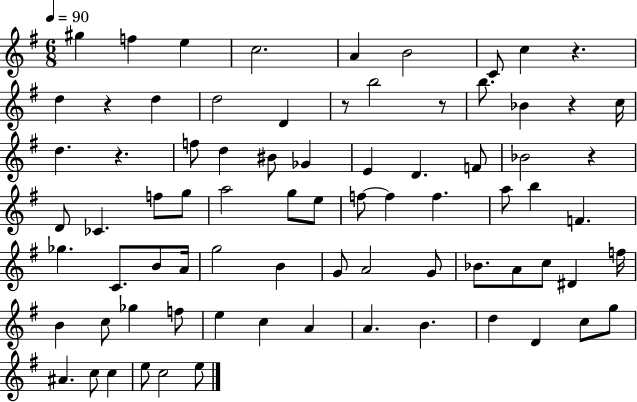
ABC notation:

X:1
T:
M:6/8
L:1/8
Q:1/4=90
K:G
^g2 =f2 e2 | c6 | A2 B4 | C c2 z3 |
d2 z2 d2 | d4 D2 | z b4 z | b3/2 _B2 z2 c/2 |
d3 z3 | =f d2 ^B _G2 | E2 D3 =F | _B4 z2 |
D _C3 =f g | a4 g e | =f- =f2 =f3 | a b2 =F3 |
_g3 C3/2 B A/2 | g4 B2 | G A4 G | _B3/2 A c ^D2 =f/2 |
B2 c _g2 =f | e2 c2 A2 | A3 B3 | d2 D2 c g |
^A3 c c2 | e c4 e |]